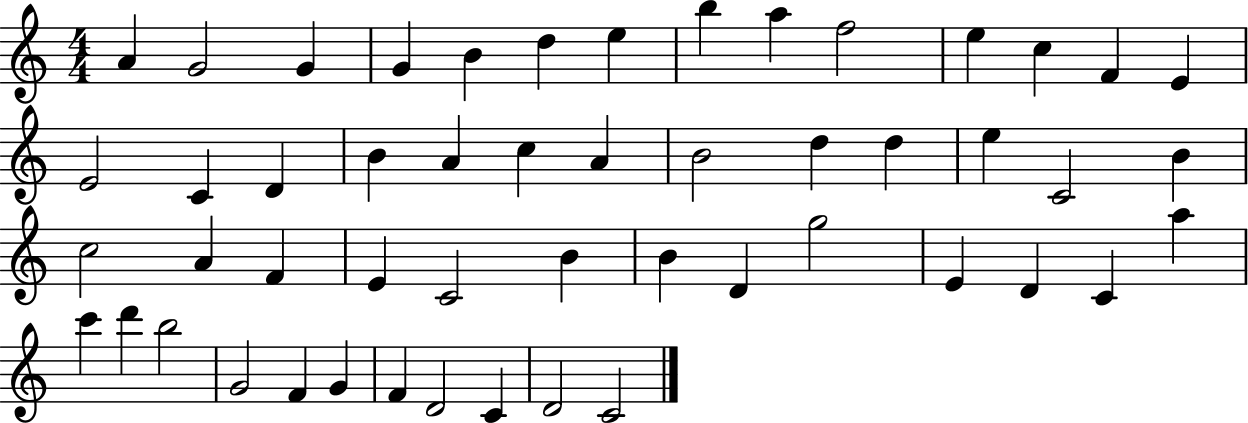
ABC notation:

X:1
T:
M:4/4
L:1/8
K:C
A2 G4 G2 | G2 B2 d2 e2 | b2 a2 f4 | e2 c2 F2 E2 |
E4 C2 D2 | B2 A2 c2 A2 | B4 d2 d2 | e2 C4 B2 |
c4 A2 F2 | E2 C4 B2 | B2 D2 g4 | E2 D2 C2 a2 |
c'2 d'2 b4 | G4 F2 G2 | F2 D4 C2 | D4 C4 |]